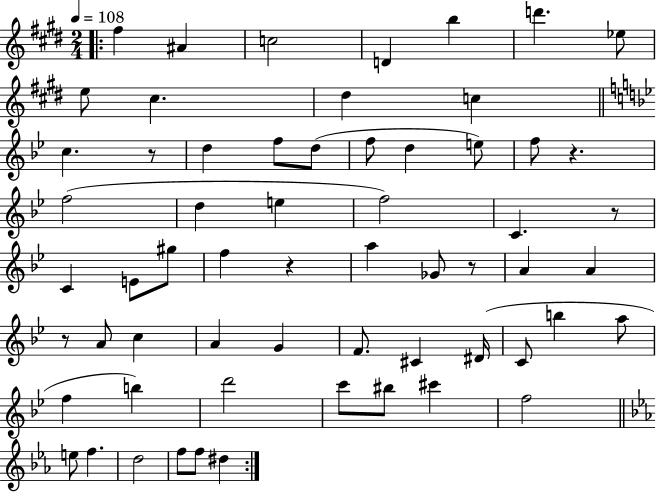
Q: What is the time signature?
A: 2/4